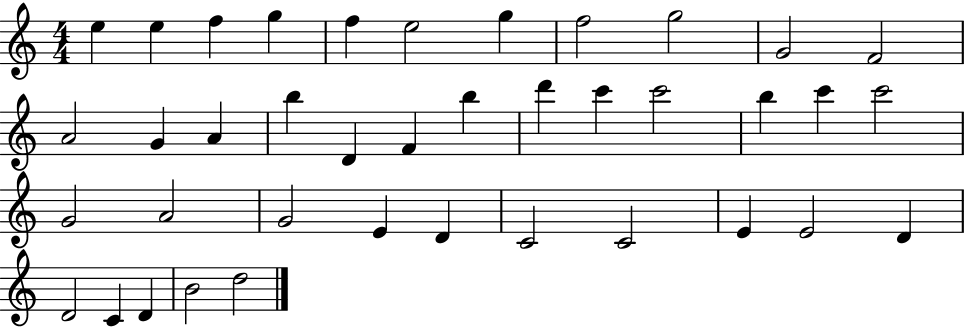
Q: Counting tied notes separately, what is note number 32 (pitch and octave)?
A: E4